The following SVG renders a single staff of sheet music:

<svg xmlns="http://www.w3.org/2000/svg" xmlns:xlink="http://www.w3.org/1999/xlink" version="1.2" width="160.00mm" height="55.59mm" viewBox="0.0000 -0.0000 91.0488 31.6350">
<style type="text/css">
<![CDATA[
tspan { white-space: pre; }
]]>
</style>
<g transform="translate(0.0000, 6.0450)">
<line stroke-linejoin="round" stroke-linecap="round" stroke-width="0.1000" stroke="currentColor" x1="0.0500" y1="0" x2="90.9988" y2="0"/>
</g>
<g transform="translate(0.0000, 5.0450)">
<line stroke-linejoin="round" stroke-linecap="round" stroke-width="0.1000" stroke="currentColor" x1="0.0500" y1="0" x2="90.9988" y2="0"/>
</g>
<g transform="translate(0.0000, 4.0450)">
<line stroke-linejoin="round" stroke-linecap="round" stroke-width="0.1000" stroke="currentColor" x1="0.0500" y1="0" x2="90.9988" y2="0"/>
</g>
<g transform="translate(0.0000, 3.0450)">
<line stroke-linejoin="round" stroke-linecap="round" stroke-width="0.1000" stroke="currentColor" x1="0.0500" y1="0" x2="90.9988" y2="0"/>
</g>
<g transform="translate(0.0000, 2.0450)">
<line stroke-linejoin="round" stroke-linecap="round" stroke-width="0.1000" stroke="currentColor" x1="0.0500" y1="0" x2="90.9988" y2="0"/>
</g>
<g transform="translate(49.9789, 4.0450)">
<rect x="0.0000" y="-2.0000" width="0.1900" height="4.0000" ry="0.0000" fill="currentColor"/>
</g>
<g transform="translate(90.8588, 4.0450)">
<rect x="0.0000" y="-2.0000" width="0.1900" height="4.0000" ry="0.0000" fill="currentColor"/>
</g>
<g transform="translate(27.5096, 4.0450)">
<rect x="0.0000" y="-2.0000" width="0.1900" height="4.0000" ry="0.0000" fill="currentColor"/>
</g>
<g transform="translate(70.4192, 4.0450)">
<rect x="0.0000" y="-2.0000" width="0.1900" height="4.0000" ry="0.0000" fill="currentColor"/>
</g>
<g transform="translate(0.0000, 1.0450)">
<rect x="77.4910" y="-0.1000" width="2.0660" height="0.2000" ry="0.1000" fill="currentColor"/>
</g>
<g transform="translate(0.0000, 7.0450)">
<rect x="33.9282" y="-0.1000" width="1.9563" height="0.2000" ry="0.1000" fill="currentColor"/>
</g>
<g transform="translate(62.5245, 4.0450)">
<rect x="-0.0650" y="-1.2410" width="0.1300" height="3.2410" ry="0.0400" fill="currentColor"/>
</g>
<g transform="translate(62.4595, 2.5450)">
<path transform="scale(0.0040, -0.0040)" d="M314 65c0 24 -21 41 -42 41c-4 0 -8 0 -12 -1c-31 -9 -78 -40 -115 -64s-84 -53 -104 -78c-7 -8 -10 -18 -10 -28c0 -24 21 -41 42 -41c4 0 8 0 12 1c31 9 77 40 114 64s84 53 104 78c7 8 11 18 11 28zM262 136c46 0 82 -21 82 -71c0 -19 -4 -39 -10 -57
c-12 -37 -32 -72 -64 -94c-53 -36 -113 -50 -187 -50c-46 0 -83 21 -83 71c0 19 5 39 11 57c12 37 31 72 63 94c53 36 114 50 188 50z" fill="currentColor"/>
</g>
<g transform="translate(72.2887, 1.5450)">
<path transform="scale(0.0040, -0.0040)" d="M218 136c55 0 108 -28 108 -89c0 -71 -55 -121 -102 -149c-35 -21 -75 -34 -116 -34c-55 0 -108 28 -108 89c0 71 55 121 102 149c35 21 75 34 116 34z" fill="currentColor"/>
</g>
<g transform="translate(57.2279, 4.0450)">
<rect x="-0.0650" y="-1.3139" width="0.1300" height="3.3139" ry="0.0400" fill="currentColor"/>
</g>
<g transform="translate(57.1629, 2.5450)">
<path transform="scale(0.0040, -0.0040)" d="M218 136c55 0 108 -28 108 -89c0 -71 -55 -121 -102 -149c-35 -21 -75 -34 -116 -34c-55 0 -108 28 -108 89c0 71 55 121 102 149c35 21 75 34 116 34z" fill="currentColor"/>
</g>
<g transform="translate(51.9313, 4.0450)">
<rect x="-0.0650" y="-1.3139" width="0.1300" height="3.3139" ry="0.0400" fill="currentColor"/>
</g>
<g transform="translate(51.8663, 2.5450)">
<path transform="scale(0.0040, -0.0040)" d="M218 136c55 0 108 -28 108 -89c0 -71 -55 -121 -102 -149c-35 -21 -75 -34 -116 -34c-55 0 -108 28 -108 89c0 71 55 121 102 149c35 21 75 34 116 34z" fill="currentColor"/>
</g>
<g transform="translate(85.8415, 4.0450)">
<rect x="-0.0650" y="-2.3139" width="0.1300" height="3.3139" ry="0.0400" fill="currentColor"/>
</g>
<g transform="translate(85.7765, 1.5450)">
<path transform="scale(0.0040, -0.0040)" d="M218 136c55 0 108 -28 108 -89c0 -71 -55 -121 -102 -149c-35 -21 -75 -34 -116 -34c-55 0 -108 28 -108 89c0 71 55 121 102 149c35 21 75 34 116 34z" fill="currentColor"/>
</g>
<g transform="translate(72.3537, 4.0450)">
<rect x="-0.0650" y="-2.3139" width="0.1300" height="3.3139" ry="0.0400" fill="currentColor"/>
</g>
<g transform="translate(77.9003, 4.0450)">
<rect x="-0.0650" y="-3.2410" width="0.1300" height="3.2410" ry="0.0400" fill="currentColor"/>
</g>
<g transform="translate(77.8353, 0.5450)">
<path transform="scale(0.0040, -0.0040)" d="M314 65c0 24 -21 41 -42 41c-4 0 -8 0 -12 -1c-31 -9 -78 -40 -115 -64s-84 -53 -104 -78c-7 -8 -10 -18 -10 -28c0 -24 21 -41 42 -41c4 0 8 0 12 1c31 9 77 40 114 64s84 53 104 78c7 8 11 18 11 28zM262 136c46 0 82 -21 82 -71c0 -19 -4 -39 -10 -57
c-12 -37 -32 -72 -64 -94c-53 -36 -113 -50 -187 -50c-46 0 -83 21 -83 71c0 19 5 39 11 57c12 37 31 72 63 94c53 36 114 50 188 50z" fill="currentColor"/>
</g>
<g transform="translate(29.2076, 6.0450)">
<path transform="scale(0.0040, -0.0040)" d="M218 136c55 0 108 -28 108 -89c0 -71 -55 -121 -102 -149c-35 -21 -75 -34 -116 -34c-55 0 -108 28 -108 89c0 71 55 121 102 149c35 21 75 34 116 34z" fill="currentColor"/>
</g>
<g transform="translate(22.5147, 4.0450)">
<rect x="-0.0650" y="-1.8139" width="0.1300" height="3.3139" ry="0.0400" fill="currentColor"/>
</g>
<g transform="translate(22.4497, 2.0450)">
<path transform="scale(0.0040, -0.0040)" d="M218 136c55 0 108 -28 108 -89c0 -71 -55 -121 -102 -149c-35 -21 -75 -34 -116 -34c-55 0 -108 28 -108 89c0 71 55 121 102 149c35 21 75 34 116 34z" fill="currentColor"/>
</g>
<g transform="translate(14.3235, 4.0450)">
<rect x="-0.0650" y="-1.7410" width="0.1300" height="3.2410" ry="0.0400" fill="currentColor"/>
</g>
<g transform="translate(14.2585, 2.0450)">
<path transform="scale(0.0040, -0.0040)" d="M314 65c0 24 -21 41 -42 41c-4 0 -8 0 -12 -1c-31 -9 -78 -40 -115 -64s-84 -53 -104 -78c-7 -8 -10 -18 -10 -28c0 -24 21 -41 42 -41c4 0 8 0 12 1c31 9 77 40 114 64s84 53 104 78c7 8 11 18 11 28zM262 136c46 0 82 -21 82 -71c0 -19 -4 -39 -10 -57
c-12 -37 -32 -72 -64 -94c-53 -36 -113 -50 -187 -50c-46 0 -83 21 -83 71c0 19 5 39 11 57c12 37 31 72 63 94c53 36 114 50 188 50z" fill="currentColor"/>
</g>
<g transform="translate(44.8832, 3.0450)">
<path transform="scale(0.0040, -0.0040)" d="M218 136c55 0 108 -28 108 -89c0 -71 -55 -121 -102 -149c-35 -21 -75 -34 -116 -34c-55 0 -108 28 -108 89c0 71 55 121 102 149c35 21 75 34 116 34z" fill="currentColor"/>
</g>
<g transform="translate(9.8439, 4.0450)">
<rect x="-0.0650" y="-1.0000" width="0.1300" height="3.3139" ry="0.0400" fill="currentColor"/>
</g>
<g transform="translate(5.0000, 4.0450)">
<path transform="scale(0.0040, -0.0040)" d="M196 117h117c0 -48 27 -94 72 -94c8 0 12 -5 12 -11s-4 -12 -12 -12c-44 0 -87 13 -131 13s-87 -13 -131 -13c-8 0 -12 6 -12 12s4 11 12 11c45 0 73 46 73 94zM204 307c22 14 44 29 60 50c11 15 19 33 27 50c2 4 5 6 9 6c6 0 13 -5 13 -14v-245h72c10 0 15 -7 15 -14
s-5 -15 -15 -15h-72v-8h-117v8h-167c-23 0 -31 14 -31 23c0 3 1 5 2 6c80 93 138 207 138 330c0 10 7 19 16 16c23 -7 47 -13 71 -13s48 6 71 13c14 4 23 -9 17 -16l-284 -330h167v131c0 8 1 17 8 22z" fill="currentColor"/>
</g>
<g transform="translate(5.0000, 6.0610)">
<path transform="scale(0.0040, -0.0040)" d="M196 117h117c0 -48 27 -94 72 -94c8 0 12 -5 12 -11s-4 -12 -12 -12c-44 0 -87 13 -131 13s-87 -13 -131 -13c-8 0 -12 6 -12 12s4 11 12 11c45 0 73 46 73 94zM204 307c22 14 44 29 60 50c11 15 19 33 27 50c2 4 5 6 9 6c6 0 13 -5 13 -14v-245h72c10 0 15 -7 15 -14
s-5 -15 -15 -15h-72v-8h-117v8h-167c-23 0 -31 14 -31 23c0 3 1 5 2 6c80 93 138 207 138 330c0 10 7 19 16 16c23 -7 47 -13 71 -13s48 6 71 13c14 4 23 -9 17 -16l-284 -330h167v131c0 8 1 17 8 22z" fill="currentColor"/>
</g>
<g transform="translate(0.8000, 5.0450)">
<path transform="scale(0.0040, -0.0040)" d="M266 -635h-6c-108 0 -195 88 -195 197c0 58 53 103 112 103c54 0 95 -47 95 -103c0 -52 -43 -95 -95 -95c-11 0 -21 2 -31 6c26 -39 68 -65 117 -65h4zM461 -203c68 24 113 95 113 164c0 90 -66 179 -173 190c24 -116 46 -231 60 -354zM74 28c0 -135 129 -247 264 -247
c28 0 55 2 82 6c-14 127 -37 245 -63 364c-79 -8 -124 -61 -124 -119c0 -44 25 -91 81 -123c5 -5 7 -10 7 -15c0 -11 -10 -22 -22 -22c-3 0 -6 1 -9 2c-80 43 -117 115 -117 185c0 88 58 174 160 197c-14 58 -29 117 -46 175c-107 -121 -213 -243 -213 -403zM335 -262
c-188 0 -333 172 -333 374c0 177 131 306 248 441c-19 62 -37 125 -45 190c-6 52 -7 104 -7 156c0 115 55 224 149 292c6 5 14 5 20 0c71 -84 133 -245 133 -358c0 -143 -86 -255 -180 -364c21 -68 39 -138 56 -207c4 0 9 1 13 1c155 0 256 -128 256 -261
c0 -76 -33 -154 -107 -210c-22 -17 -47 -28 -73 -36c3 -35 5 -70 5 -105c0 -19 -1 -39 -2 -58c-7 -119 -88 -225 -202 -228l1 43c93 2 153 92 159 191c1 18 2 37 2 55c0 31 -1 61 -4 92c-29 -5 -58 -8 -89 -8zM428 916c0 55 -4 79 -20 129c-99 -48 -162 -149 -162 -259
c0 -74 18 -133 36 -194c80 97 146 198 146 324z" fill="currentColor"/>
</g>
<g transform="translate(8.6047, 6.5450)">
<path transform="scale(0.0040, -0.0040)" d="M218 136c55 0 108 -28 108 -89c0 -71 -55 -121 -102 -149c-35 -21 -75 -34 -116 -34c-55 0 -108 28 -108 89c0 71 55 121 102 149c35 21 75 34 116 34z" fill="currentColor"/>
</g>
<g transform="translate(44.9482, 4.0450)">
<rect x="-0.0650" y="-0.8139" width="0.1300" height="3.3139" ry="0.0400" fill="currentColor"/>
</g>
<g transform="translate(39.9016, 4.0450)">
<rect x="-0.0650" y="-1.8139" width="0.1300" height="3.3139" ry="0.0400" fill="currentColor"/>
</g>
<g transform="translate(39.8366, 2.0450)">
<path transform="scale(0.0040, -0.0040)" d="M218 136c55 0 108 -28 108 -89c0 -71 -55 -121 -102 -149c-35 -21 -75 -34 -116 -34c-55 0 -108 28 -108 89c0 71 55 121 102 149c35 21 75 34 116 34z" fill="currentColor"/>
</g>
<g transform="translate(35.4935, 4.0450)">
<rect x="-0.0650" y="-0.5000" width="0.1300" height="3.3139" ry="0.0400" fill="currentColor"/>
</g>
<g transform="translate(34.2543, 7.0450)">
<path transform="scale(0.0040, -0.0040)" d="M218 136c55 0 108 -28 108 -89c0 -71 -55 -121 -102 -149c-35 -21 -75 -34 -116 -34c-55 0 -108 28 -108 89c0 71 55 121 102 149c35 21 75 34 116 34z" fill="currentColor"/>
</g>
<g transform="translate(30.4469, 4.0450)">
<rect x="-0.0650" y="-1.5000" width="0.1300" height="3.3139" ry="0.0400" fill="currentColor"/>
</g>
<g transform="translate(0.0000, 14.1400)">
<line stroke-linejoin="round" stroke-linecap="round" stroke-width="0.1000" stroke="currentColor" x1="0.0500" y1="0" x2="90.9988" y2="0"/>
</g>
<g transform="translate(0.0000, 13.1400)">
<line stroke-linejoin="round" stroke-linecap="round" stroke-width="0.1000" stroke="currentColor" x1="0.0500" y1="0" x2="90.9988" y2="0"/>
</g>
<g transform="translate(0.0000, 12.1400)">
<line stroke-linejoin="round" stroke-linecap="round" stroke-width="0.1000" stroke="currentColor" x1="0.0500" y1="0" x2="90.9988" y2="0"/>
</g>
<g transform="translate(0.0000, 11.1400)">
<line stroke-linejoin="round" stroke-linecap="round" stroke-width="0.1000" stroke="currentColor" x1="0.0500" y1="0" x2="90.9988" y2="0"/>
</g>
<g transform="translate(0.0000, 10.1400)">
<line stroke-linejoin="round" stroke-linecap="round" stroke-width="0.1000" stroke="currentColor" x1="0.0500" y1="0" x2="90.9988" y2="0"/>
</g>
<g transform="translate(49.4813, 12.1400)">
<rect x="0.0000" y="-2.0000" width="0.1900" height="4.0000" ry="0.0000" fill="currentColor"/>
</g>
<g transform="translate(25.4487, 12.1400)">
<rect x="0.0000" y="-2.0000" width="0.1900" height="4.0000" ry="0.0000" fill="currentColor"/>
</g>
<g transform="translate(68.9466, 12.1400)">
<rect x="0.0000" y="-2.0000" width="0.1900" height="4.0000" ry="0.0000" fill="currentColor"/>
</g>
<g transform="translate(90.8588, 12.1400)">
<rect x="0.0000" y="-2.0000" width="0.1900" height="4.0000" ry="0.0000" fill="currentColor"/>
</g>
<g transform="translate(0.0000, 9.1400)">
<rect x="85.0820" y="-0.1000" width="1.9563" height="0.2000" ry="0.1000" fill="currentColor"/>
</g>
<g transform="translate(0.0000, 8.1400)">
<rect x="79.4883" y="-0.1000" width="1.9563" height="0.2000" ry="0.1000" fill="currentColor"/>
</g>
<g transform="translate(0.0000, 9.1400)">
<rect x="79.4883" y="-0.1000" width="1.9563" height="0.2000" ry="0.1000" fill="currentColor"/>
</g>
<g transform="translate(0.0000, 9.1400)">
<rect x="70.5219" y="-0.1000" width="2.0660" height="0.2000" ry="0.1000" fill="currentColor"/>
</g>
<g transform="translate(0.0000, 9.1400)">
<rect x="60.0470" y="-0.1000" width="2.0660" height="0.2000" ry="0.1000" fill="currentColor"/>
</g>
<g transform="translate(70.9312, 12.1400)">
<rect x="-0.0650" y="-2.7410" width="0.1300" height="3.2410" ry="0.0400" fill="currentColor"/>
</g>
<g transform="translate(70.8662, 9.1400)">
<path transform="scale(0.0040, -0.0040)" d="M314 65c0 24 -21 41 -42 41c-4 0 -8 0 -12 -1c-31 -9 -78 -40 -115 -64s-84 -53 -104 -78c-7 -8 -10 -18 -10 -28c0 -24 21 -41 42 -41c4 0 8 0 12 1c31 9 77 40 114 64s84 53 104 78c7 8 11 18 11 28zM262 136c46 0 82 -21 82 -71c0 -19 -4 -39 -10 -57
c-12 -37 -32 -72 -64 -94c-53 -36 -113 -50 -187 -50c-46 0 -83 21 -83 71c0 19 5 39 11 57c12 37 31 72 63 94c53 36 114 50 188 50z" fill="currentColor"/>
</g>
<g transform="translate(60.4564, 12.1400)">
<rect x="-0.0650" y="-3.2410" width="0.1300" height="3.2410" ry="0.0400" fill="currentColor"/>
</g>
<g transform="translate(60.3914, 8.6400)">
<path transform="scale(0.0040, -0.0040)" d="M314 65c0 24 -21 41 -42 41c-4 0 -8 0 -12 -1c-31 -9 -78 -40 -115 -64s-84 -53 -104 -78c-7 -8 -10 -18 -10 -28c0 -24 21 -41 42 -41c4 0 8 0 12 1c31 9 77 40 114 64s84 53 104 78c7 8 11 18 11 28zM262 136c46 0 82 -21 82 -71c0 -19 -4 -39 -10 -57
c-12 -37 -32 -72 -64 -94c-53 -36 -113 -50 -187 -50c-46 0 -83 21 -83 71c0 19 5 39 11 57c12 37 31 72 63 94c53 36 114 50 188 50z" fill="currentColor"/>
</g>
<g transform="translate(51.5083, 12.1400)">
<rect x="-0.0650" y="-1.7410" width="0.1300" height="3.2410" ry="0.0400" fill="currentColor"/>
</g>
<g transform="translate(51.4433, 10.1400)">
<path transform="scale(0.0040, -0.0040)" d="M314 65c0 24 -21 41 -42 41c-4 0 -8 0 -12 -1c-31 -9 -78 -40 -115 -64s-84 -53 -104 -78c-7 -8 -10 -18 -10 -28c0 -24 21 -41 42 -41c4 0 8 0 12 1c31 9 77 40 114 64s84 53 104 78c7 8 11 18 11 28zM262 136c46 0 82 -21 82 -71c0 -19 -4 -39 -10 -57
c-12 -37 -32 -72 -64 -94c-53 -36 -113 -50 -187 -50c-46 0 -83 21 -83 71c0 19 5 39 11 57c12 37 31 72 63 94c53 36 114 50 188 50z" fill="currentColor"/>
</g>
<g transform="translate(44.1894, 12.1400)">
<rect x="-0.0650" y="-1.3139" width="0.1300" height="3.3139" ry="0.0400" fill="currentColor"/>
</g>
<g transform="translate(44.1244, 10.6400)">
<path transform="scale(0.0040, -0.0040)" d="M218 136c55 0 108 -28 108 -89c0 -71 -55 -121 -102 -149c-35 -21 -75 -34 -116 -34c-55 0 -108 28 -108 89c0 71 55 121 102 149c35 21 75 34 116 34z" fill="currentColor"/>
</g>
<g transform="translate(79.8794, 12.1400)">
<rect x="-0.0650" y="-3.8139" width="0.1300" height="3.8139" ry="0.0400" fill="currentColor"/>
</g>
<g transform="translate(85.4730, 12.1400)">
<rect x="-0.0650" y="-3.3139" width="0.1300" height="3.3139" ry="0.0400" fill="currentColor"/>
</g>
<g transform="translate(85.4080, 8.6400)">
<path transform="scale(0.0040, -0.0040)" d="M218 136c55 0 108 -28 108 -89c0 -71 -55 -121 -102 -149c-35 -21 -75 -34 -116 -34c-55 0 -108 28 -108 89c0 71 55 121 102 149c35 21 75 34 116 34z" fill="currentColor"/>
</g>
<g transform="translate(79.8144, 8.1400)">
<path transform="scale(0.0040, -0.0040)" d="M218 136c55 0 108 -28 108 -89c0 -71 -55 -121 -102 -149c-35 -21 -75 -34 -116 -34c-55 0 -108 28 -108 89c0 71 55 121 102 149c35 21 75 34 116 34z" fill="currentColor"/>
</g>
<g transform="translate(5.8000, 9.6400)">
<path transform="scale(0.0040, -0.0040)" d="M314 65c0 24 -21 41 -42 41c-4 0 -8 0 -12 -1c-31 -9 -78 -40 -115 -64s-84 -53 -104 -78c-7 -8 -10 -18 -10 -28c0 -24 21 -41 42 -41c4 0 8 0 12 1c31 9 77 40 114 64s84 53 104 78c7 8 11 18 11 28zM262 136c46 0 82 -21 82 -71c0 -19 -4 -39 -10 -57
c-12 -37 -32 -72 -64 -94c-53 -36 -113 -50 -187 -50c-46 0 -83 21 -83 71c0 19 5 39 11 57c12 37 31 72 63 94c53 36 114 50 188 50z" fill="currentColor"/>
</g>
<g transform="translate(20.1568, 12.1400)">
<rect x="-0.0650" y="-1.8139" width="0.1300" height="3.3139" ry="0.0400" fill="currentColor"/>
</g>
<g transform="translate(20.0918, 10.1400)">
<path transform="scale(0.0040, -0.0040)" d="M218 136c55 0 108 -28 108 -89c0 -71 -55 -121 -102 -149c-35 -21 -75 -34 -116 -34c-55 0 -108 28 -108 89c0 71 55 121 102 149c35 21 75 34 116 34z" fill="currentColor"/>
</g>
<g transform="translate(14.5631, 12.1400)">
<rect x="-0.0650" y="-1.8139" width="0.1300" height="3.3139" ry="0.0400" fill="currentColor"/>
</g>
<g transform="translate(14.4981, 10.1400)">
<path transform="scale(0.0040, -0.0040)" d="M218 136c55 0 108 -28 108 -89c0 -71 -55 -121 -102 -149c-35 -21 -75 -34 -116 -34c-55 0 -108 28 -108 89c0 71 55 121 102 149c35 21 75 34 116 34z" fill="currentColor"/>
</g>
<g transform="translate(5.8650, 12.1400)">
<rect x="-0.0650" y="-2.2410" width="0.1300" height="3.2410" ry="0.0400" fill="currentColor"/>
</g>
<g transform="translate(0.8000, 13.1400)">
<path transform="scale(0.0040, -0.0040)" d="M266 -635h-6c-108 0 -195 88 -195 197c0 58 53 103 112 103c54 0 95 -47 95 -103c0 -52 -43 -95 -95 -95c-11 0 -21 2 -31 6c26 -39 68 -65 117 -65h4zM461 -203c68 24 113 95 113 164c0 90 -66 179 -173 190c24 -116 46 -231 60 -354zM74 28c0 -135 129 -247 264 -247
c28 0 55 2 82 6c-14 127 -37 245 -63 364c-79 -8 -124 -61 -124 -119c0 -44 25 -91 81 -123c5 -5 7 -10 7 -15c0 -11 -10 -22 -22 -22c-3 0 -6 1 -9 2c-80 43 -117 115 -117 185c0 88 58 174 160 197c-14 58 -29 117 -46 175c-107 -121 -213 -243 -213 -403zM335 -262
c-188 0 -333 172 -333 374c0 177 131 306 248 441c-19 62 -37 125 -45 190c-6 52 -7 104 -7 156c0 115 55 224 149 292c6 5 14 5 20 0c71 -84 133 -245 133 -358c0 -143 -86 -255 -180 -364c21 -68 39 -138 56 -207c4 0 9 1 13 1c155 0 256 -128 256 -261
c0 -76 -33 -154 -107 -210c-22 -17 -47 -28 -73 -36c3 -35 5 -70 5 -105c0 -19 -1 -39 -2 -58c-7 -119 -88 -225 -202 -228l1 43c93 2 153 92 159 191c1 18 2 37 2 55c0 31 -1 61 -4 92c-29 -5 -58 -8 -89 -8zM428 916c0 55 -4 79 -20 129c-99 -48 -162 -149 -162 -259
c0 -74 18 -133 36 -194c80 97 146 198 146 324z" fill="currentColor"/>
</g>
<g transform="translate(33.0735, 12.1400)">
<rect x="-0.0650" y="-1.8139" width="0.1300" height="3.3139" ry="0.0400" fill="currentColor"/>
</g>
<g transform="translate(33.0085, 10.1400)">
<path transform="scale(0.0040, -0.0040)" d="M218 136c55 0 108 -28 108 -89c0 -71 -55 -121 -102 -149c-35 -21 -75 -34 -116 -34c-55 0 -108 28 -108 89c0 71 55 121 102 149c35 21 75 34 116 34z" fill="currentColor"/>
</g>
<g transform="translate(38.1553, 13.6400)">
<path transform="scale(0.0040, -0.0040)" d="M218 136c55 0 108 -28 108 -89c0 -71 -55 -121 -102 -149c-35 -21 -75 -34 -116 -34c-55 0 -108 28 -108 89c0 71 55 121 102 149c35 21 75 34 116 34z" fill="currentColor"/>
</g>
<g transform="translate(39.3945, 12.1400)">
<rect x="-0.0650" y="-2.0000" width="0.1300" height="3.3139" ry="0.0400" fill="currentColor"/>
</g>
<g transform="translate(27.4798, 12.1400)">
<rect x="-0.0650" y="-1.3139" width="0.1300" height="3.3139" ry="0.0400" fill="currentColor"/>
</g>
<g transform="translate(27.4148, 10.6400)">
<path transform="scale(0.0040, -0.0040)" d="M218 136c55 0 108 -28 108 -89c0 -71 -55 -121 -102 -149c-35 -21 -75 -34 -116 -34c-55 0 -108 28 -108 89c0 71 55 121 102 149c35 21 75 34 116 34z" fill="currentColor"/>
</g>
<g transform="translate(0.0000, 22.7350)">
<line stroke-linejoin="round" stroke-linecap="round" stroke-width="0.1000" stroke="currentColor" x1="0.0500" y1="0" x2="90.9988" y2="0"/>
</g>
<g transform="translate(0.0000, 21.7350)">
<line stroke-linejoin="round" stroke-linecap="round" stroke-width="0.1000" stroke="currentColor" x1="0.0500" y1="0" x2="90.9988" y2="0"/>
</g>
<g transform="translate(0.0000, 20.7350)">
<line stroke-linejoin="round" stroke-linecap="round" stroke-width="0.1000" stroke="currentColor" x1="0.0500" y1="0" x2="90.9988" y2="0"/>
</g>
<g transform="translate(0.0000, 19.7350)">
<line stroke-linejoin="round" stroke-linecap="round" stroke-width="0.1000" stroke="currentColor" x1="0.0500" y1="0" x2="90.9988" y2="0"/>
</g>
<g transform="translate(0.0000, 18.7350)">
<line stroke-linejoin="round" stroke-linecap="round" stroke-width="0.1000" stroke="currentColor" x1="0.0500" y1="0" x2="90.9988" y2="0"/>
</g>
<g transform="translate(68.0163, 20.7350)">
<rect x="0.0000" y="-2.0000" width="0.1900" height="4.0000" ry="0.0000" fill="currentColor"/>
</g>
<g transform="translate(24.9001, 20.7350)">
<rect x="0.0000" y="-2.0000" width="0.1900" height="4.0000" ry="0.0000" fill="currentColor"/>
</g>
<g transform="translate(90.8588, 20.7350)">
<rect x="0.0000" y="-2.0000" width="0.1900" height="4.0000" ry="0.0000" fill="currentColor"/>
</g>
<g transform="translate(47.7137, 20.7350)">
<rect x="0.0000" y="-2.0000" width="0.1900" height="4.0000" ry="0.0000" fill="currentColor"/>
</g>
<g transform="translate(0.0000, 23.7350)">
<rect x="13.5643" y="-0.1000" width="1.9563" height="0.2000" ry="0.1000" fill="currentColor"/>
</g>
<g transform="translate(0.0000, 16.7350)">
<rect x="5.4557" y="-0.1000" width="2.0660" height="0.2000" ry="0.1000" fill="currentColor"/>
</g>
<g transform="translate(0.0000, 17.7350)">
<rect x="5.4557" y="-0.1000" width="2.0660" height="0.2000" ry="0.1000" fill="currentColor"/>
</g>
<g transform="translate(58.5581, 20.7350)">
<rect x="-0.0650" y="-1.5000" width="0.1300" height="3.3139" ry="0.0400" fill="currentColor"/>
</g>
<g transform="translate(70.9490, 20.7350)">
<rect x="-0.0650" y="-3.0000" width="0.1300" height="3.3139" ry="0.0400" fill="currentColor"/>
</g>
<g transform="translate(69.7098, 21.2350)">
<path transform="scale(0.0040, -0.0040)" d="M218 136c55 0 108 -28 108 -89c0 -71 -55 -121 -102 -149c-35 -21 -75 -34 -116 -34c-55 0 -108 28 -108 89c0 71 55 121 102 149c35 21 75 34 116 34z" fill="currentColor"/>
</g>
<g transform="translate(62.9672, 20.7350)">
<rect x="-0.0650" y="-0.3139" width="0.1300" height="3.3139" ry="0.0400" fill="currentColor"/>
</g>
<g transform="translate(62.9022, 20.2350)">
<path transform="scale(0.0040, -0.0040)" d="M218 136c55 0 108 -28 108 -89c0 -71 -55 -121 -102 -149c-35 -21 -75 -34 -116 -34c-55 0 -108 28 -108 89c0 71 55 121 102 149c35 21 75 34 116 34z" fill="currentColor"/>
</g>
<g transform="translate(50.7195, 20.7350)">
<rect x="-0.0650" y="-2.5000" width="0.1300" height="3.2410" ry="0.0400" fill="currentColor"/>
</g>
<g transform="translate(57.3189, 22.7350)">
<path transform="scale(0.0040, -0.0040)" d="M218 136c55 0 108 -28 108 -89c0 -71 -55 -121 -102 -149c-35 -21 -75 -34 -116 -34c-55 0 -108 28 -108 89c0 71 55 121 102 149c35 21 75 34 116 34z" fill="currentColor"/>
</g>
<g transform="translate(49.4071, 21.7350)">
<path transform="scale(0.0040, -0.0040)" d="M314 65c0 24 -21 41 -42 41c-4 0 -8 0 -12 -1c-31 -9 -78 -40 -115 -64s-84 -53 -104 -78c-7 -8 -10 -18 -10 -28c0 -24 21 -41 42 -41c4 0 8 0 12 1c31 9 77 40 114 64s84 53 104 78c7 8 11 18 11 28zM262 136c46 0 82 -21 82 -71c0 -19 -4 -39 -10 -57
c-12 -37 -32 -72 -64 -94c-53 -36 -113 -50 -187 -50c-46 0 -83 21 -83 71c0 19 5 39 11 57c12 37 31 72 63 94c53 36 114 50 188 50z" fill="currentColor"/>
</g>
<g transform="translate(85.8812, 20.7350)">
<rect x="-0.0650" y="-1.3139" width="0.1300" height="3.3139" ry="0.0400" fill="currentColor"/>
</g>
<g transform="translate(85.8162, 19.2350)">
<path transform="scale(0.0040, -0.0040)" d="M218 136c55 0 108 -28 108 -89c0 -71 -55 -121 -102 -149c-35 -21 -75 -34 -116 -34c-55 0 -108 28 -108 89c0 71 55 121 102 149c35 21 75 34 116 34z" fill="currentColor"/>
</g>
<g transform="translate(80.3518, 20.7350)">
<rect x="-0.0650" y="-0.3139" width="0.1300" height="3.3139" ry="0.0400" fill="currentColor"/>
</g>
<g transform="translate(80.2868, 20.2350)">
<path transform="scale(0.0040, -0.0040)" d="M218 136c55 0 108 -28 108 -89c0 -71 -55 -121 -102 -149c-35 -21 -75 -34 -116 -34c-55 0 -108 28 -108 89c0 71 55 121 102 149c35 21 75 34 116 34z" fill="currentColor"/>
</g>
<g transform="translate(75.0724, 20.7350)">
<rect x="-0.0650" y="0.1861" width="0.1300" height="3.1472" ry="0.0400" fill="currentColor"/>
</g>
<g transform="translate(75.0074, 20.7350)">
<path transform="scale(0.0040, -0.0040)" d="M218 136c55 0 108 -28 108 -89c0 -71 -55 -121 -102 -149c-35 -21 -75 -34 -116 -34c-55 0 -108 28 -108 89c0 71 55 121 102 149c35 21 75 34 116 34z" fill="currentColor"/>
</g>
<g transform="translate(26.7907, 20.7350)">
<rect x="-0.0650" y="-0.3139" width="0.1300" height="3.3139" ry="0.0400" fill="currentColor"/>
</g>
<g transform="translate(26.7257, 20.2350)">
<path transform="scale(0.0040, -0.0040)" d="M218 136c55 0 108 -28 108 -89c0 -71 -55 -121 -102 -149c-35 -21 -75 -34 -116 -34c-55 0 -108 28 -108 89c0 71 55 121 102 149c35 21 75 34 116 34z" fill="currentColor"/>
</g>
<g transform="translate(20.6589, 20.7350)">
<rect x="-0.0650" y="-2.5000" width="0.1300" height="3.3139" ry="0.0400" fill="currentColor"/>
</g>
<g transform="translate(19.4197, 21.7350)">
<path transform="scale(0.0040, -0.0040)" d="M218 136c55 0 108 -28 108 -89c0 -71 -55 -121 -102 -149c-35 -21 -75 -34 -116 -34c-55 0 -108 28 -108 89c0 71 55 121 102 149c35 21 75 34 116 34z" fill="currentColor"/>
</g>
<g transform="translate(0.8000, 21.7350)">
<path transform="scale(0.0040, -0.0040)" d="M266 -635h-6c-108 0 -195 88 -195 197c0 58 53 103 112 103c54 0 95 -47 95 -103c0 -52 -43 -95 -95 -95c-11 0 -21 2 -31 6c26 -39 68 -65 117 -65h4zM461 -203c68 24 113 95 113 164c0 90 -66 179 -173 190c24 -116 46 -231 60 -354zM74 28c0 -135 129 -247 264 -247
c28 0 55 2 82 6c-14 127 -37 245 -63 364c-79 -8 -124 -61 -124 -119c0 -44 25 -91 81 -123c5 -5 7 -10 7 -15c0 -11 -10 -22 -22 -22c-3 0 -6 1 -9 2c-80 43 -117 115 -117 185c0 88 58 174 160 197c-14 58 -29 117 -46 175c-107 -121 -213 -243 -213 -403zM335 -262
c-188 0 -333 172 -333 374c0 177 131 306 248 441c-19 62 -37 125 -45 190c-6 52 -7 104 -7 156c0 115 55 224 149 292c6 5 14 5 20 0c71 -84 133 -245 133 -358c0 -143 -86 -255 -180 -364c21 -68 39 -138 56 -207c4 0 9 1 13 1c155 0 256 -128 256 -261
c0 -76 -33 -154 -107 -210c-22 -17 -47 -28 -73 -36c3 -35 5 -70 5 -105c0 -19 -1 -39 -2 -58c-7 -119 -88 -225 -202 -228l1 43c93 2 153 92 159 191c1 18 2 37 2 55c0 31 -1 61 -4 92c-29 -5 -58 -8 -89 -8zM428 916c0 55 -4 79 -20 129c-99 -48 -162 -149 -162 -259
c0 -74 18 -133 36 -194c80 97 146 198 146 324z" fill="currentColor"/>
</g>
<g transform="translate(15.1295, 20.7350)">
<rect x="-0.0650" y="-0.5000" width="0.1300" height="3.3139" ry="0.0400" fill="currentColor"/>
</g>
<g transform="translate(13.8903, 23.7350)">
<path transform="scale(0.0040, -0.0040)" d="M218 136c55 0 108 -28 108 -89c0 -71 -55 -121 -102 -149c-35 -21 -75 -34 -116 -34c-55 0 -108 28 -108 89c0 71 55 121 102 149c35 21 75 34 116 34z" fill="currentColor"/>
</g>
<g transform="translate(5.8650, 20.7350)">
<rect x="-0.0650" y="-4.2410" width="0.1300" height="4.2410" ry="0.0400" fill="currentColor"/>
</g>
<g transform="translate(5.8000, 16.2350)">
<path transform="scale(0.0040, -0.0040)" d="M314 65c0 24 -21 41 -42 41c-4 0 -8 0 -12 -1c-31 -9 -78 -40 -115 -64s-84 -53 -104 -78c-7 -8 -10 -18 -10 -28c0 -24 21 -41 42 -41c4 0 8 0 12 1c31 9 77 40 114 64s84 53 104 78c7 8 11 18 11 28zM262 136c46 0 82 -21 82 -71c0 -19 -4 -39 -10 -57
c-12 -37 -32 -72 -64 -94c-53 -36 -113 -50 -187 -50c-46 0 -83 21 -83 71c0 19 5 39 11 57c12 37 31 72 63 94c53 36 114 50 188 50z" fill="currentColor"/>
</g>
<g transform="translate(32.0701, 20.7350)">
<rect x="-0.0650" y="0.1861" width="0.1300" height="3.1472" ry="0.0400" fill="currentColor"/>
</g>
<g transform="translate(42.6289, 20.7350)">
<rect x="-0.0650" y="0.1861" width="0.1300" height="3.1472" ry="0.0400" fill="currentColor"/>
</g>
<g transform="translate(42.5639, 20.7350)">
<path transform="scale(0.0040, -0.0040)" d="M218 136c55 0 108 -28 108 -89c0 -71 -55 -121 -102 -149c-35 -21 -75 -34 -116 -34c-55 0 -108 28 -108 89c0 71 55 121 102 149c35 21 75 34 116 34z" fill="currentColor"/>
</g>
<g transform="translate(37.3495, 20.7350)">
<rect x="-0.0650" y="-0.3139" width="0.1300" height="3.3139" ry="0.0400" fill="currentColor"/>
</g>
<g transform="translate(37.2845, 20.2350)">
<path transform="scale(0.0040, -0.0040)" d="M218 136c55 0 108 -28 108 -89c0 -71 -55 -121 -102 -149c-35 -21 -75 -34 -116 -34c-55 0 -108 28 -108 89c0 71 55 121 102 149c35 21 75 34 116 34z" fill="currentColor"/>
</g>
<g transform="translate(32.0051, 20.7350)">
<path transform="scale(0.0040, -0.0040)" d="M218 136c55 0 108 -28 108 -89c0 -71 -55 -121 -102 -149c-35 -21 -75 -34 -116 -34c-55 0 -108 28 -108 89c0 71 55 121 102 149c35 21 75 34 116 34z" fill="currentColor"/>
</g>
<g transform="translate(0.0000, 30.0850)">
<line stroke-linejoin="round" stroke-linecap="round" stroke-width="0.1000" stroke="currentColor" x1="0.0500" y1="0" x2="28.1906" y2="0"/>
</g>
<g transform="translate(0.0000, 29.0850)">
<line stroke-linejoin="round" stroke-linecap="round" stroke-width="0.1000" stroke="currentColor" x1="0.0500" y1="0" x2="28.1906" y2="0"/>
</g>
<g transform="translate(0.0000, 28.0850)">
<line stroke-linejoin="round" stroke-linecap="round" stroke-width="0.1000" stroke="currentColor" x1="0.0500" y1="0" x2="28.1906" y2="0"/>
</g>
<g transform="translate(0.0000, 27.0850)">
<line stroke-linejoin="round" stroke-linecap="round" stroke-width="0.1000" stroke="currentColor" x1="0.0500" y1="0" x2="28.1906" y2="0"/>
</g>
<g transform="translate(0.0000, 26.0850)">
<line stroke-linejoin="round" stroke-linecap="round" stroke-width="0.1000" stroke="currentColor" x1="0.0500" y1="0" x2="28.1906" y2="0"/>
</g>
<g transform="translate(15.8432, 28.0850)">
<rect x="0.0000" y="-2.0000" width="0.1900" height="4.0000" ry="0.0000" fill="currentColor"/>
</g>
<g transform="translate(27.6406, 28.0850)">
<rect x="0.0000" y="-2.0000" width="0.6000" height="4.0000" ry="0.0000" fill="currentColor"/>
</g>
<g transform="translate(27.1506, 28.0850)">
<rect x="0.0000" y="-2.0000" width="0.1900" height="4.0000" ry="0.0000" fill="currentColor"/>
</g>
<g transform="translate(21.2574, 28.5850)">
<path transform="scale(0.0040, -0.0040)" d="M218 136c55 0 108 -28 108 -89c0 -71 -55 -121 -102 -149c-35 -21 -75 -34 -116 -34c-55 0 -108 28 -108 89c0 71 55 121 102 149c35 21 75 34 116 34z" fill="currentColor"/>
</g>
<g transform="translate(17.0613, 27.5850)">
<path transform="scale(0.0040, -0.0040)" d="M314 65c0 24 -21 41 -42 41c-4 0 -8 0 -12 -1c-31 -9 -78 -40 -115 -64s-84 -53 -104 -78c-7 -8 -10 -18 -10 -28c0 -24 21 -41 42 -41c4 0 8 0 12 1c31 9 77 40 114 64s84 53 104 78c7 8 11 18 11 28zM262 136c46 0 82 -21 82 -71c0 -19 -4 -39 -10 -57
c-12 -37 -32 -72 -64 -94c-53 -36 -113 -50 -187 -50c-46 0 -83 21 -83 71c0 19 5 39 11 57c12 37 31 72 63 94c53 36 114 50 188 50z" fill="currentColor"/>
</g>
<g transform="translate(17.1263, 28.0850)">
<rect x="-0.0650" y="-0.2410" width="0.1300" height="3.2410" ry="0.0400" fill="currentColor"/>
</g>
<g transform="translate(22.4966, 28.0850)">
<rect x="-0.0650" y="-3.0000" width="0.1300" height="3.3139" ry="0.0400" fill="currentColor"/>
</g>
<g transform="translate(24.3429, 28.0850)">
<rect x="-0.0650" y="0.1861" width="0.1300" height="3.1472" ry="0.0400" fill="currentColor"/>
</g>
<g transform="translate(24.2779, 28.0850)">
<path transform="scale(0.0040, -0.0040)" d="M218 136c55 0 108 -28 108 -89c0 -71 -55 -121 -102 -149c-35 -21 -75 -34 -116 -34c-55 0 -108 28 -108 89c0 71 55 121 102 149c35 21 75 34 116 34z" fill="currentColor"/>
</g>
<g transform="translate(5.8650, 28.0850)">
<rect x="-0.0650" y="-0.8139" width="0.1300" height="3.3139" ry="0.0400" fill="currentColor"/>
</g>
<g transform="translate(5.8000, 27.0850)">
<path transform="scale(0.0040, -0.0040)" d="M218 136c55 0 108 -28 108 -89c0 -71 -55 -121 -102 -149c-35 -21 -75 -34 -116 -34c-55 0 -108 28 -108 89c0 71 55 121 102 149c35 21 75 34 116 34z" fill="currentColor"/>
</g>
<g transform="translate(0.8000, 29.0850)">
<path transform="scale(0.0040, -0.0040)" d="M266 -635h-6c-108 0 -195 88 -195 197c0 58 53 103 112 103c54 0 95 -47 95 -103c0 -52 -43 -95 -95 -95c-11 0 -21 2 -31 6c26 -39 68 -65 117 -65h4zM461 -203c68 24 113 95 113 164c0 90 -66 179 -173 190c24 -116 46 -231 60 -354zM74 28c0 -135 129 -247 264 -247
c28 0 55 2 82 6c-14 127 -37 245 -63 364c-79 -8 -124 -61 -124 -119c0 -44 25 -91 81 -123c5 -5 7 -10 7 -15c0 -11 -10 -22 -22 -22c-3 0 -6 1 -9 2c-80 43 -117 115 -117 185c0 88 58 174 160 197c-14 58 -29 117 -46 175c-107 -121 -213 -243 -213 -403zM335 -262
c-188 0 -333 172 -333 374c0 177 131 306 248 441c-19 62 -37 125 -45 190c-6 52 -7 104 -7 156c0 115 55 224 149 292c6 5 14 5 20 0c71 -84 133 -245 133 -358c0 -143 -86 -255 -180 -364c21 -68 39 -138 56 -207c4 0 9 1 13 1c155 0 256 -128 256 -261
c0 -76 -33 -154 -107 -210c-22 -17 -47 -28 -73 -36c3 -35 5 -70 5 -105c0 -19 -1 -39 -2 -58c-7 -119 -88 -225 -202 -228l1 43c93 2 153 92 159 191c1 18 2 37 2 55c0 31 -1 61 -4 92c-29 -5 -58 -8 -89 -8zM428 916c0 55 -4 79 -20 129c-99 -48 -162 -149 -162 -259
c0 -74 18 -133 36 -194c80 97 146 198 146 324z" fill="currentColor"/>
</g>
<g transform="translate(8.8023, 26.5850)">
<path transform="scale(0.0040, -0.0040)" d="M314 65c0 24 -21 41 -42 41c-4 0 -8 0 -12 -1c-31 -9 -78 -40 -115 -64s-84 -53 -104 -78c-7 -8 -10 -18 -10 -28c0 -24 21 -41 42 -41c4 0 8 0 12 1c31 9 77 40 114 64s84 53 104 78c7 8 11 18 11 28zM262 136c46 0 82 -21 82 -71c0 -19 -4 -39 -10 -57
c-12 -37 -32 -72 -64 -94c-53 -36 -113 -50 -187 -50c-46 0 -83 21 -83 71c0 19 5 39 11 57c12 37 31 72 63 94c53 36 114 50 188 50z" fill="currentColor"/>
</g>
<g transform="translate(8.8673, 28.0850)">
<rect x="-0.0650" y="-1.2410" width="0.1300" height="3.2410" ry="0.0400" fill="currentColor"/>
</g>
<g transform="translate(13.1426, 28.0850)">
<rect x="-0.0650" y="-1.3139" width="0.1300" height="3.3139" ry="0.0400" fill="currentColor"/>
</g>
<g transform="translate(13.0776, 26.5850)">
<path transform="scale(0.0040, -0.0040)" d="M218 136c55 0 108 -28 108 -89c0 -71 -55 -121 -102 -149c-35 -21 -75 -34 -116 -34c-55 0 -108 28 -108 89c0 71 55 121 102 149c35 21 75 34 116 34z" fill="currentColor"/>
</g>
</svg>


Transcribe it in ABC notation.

X:1
T:
M:4/4
L:1/8
K:C
D2 f4 f2 | E2 C2 f2 d2 | e2 e2 e4 | g2 b4 g2 |
g4 f2 f2 | e2 f2 F2 e2 | f4 b4 | a4 c'2 b2 |
d'4 C2 G2 | c2 B2 c2 B2 | G4 E2 c2 | A2 B2 c2 e2 |
d2 e4 e2 | c4 A2 B2 |]